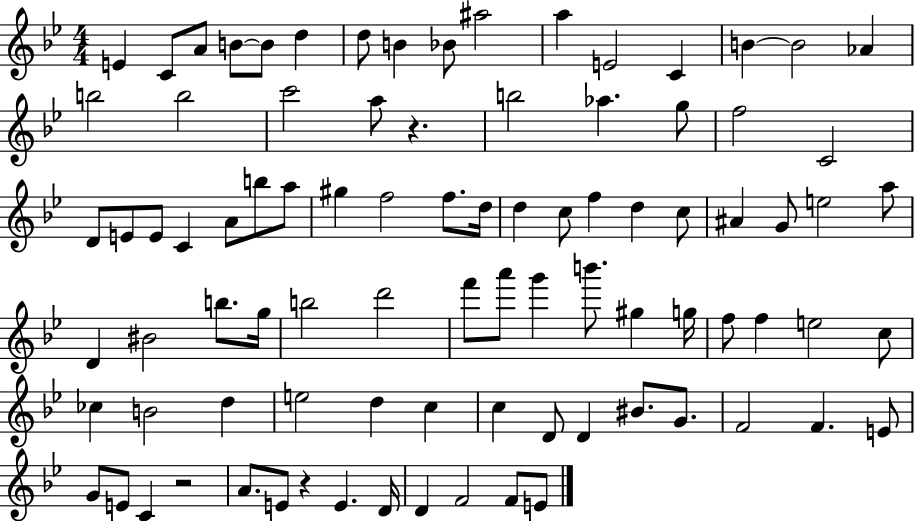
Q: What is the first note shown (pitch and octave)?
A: E4